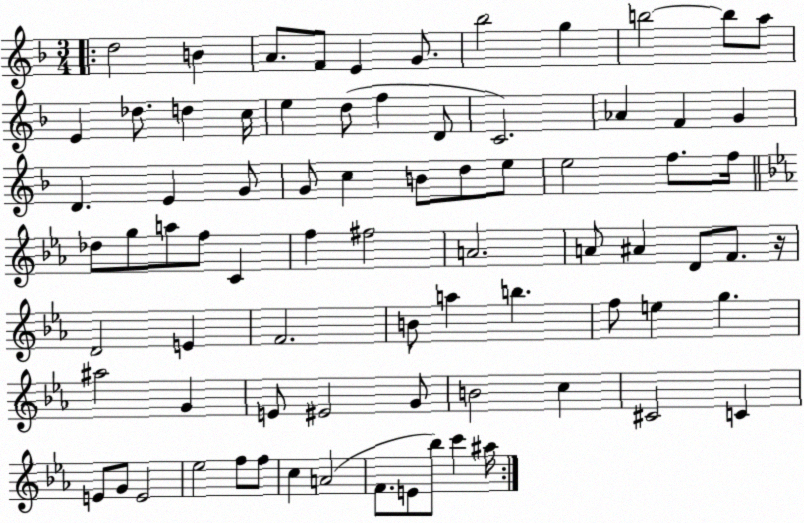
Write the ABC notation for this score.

X:1
T:
M:3/4
L:1/8
K:F
|: d4 =B2 | A3/2 F E2 G3/2 | b4 g2 | =b4- =b a |
E2 _d3/2 =d2 c/2 | e2 (d f2 D | C6) | _A2 F2 G2 |
D3 E2 G | G c2 =B d e | e4 f3/2 f/2 ||
K:Eb
_d g =a f C2 | f2 ^f4 | =A6 | =A ^A2 D F3/2 z/2 |
D4 =E2 | F6 | =B =a2 =b3 | f =e2 g3 |
^a4 G2 | =E ^E4 G | =B4 c2 | ^C4 =C2 |
=E G =E4 | e4 f f | c2 (=A4 | F3/2 =E b) c'2 ^a/2 :|